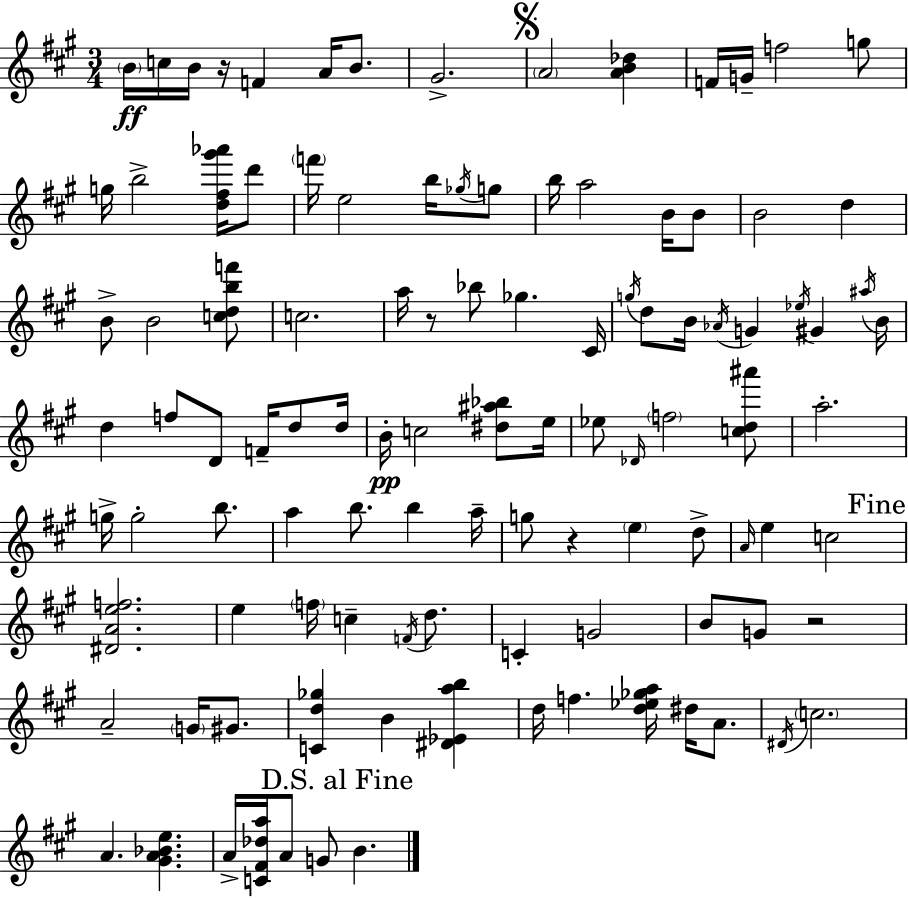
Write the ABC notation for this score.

X:1
T:
M:3/4
L:1/8
K:A
!ff!B/2 =c/2 B/2 z/2 =F2 A/2 B3/2 | !accent!G6 !segno!| A4 [AB_d]2 | =F/2 !tenuto!=G/2 =f4 =g |
=g/2 !accent!b4 [df^g'_a']/2 d' | =f'/2 e4 b/2 {/_g/2} =g | b/2 a4 B/2 B | B4 d2 |
!accent!B B4 [=cdb=f'] | =c6 | a/2 z _b _g3 C/2 | {/=g/2} d B/2 {/_A/2} =G2 {/_e/2} ^G2 {/^a/2} B/2 |
d2 =f D !tenuto!=F/2 d d/2 | !pp!.B/2 =c4 [^d^a_b] e/2 | _e {_D/2} =f4 [=c=d^a'] | .a6 |
!accent!=g/2 .=g4 b3/2 | a2 b3/2 b2 !tenuto!a/2 | =g z2 e2 !accent!d | {A/2} e2 =c4 "^Fine"|
[^DAe=f]6 | e2 =f/2 !tenuto!=c2 {/=F/2} d3/2 | .=C2 =G4 | B =G z4 |
!tenuto!A4 =G/2 ^G3/2 | [=Cd_g]2 B2 [^D_Eab]2 | d/2 =f3 [d_e_ga]/2 ^d/2 A3/2 | {/^D/2} =c6 |
A3 [GA_Be]3 | !accent!A/2 [=CF_da]/2 A =G B3 "^D.S. al Fine"|]